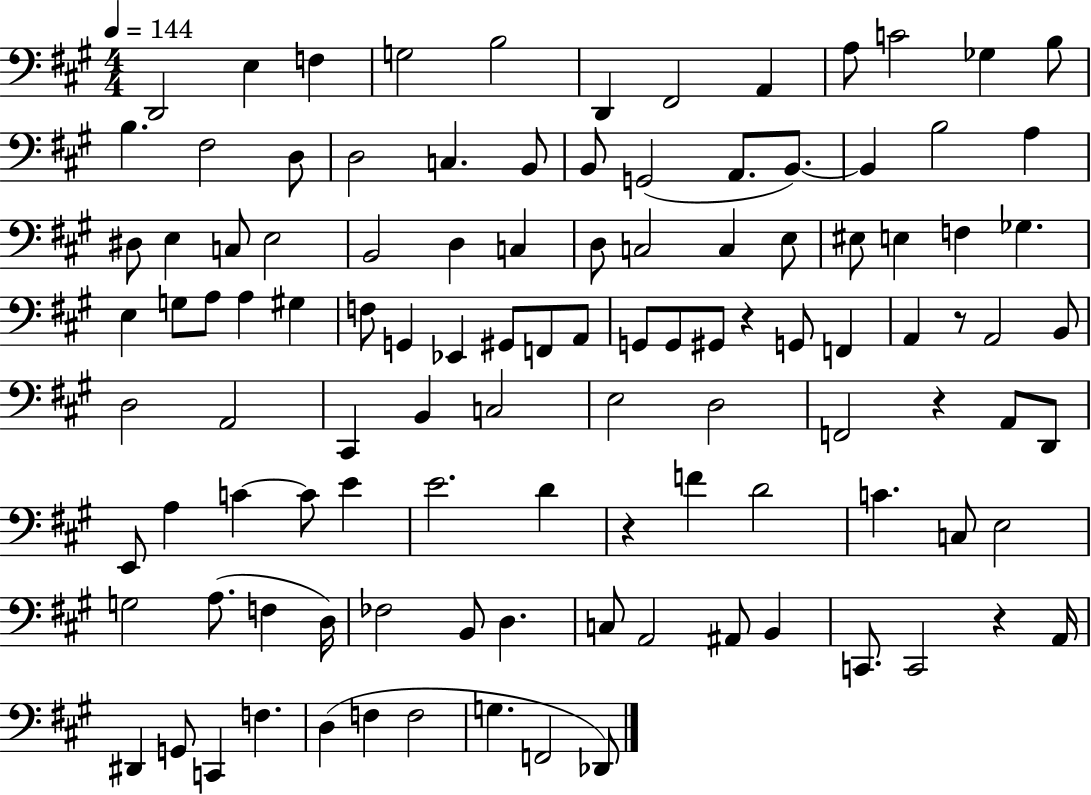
{
  \clef bass
  \numericTimeSignature
  \time 4/4
  \key a \major
  \tempo 4 = 144
  d,2 e4 f4 | g2 b2 | d,4 fis,2 a,4 | a8 c'2 ges4 b8 | \break b4. fis2 d8 | d2 c4. b,8 | b,8 g,2( a,8. b,8.~) | b,4 b2 a4 | \break dis8 e4 c8 e2 | b,2 d4 c4 | d8 c2 c4 e8 | eis8 e4 f4 ges4. | \break e4 g8 a8 a4 gis4 | f8 g,4 ees,4 gis,8 f,8 a,8 | g,8 g,8 gis,8 r4 g,8 f,4 | a,4 r8 a,2 b,8 | \break d2 a,2 | cis,4 b,4 c2 | e2 d2 | f,2 r4 a,8 d,8 | \break e,8 a4 c'4~ c'8 e'4 | e'2. d'4 | r4 f'4 d'2 | c'4. c8 e2 | \break g2 a8.( f4 d16) | fes2 b,8 d4. | c8 a,2 ais,8 b,4 | c,8. c,2 r4 a,16 | \break dis,4 g,8 c,4 f4. | d4( f4 f2 | g4. f,2 des,8) | \bar "|."
}